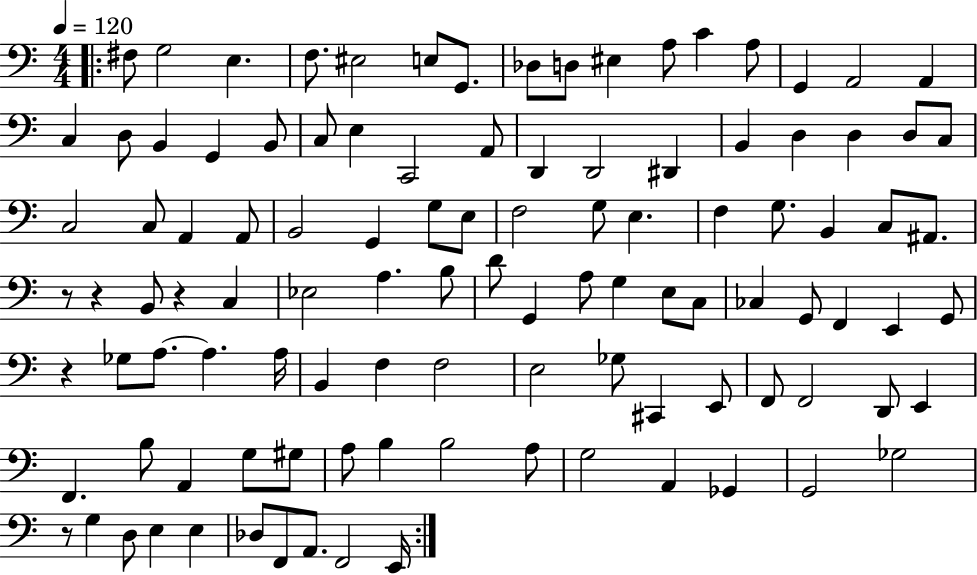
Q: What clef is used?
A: bass